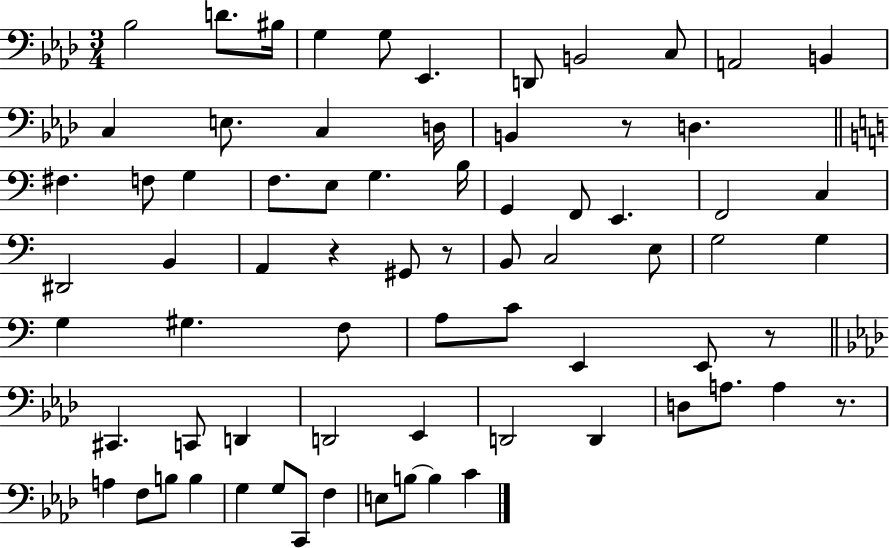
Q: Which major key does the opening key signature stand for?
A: Ab major